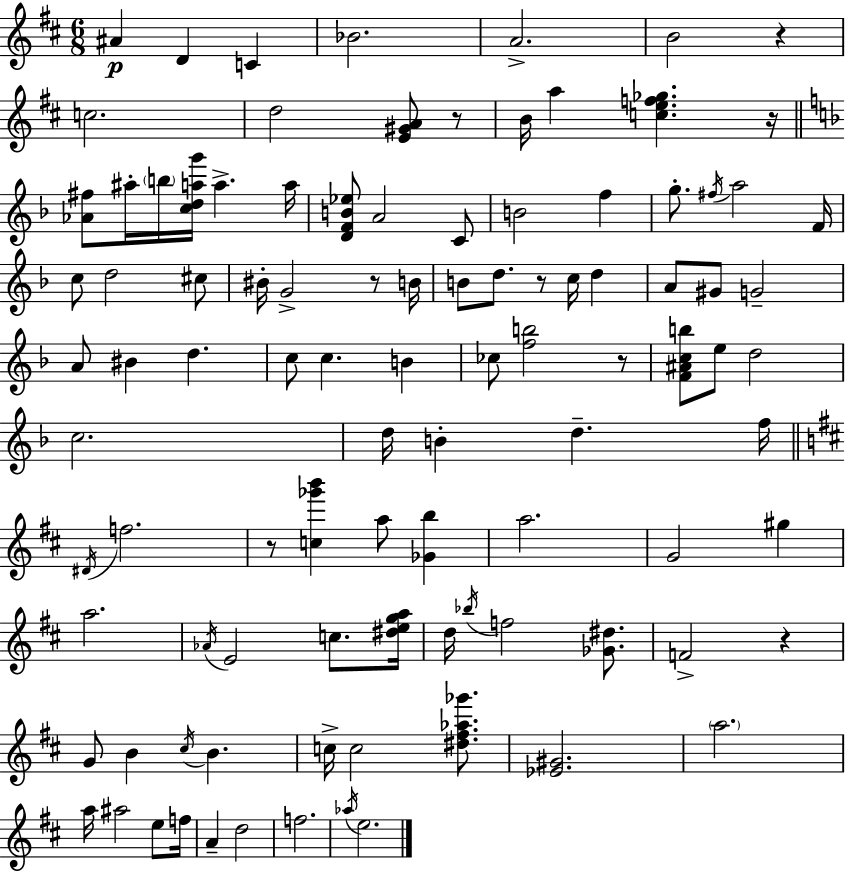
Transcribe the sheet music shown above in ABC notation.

X:1
T:
M:6/8
L:1/8
K:D
!p!^A2 D2 =C2 | _B6 | !accent!A6 | B4 z2 |
=c6 | d4 [E^GA] z | B/2 a2 [=ce=f_g]3 z/2 ||
K:F
[_A^f] .^a/2 =b/2 [cd=ag']/2 !accent!=a3 =a/2 | [DF=B_e] A4 C | =B4 f2 | .g3/2 {/^f/2} a4 =F/2 |
c d4 ^c | .^B/2 !accent!G4 z =B/2 | =B d3/2 z c/2 d2 | A ^G !tenuto!=G4 |
A ^B2 d3 | c c3 =B2 | _c [f=b]4 z | [F^Ac=b] e d4 |
c6 | d/2 .=B2 !tenuto!d3 f/2 ||
K:Bm
{/^D/2} =f6 | z [=c_g'b']2 a [_Gb]2 | a6 | G4 ^g2 |
a6 | {/_A/2} E4 =c3/2 [^deg=a]/2 | d/2 {/_b/2} =f4 [_G^d]3/2 | !accent!=F4 z2 |
G B2 {/c/2} B3 | !accent!=c/2 =c4 [^df_a_g']3/2 | [_E^G]6 | a6 |
a/2 ^a4 e =f/2 | !tenuto!A2 d4 | =f6 | {/_a/2} e6 |]